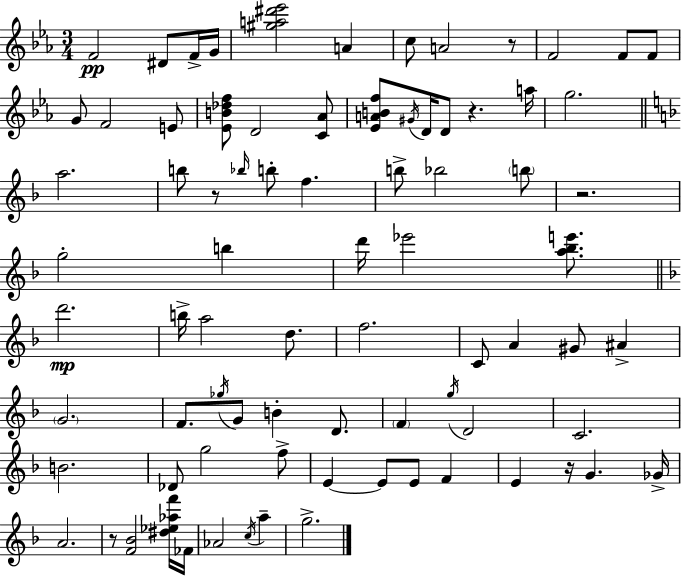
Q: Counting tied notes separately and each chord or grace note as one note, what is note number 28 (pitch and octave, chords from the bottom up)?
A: F5